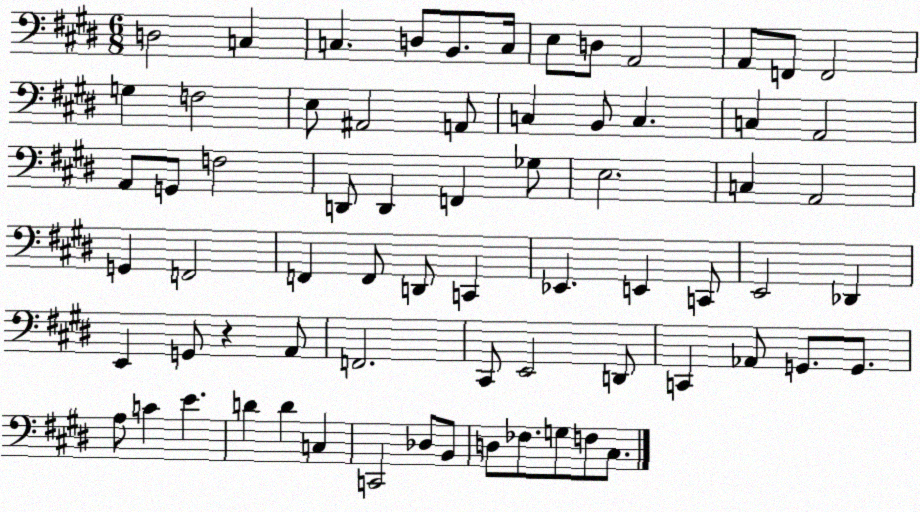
X:1
T:
M:6/8
L:1/8
K:E clef=bass
=D,4 =C,2 | =C,3 =D, B,,3/2 =C,/2 | E, =D, A,,4 | A,, =F,, =F,,4 |
=G,2 =F,4 | E, ^A,,4 =A,, | =C,2 B,, =C,3 | =C,2 A,,4 |
A,, =G,, =F,4 | =D,, =D,,2 =F,,2 _G, | E,6 | =C,2 A,,4 |
=G,,2 =F,,4 | =F,,2 =F,, =D,, =C,,2 | _E,,3 =E,,2 =C,, | E,,4 _D,,2 |
E,,2 =G,, z2 A,, | =F,,6 | C,, E,,4 =D,, | =C,,2 _A,, =G,,3/2 =G,,3/2 |
A, =C2 E3 | =D2 =D2 =C,2 | =C,,4 _D, B,, | =D, _F,3/2 =G, =F, C,3/2 |]